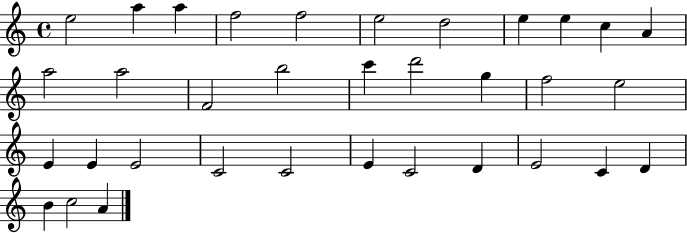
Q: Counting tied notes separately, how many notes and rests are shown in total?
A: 34